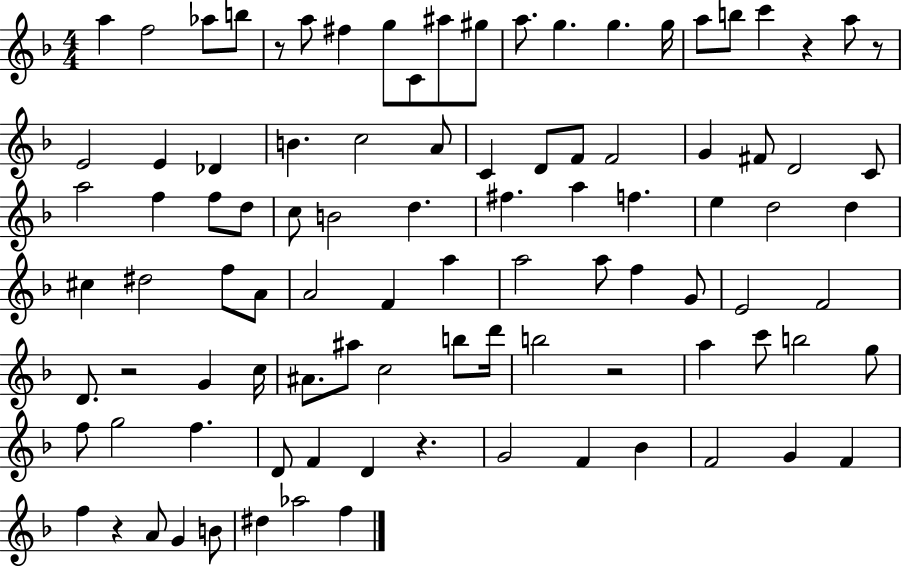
X:1
T:
M:4/4
L:1/8
K:F
a2 f4 _a =b | z a ^f2 g C ^a ^g | a3/2 g3 g3 g/2 | a =b c'2 z2 a z |
E4 E2 _D2 | =B3 c4 A | C2 D F F4 | G2 ^F D4 C |
a4 f2 f d | c =B4 d3 | ^f3 a2 =f3 | e2 d4 d2 |
^c2 ^d4 f A | A4 F2 a2 | a4 a f2 G | E4 F4 |
D3/2 z4 G2 c/2 | ^A3/2 ^a c4 =b d'/2 | =b4 z4 | a2 c' =b4 g |
f g4 f3 | D F2 D2 z3 | G4 F2 B2 | F4 G2 F2 |
f2 z2 A G2 =B | ^d2 _a4 f2 |]